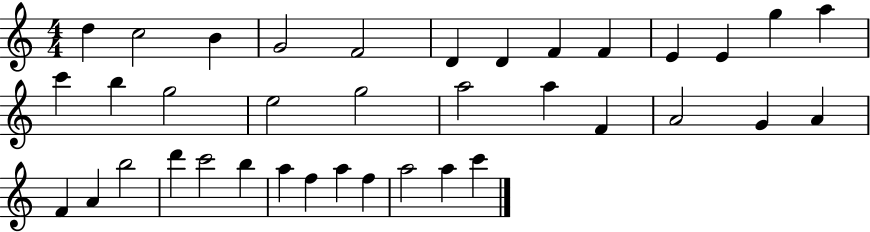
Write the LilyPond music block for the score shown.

{
  \clef treble
  \numericTimeSignature
  \time 4/4
  \key c \major
  d''4 c''2 b'4 | g'2 f'2 | d'4 d'4 f'4 f'4 | e'4 e'4 g''4 a''4 | \break c'''4 b''4 g''2 | e''2 g''2 | a''2 a''4 f'4 | a'2 g'4 a'4 | \break f'4 a'4 b''2 | d'''4 c'''2 b''4 | a''4 f''4 a''4 f''4 | a''2 a''4 c'''4 | \break \bar "|."
}